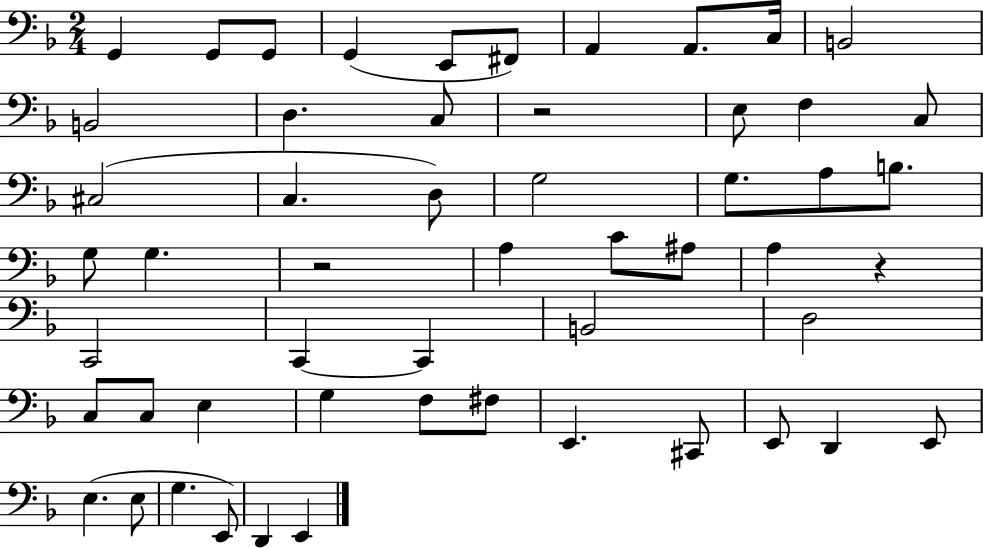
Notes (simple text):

G2/q G2/e G2/e G2/q E2/e F#2/e A2/q A2/e. C3/s B2/h B2/h D3/q. C3/e R/h E3/e F3/q C3/e C#3/h C3/q. D3/e G3/h G3/e. A3/e B3/e. G3/e G3/q. R/h A3/q C4/e A#3/e A3/q R/q C2/h C2/q C2/q B2/h D3/h C3/e C3/e E3/q G3/q F3/e F#3/e E2/q. C#2/e E2/e D2/q E2/e E3/q. E3/e G3/q. E2/e D2/q E2/q